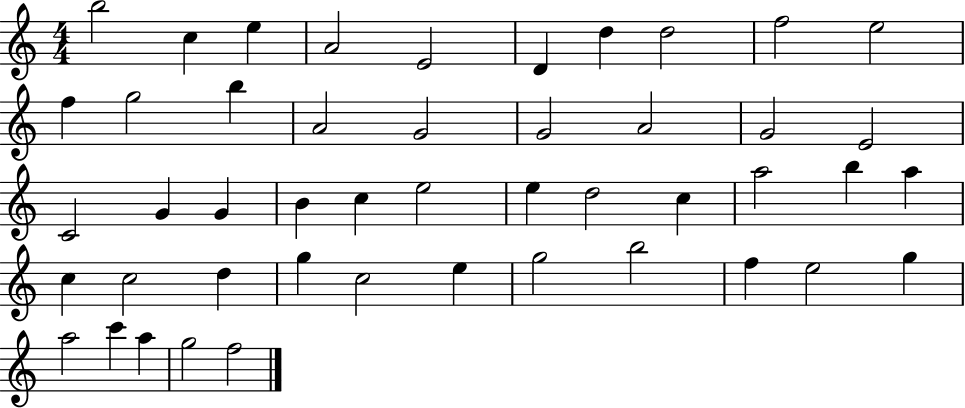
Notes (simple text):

B5/h C5/q E5/q A4/h E4/h D4/q D5/q D5/h F5/h E5/h F5/q G5/h B5/q A4/h G4/h G4/h A4/h G4/h E4/h C4/h G4/q G4/q B4/q C5/q E5/h E5/q D5/h C5/q A5/h B5/q A5/q C5/q C5/h D5/q G5/q C5/h E5/q G5/h B5/h F5/q E5/h G5/q A5/h C6/q A5/q G5/h F5/h